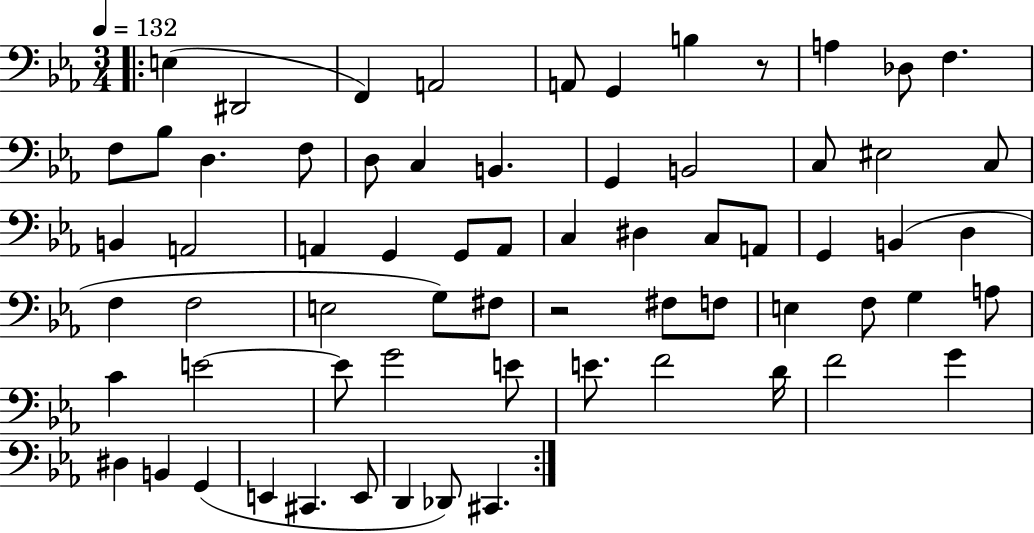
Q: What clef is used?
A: bass